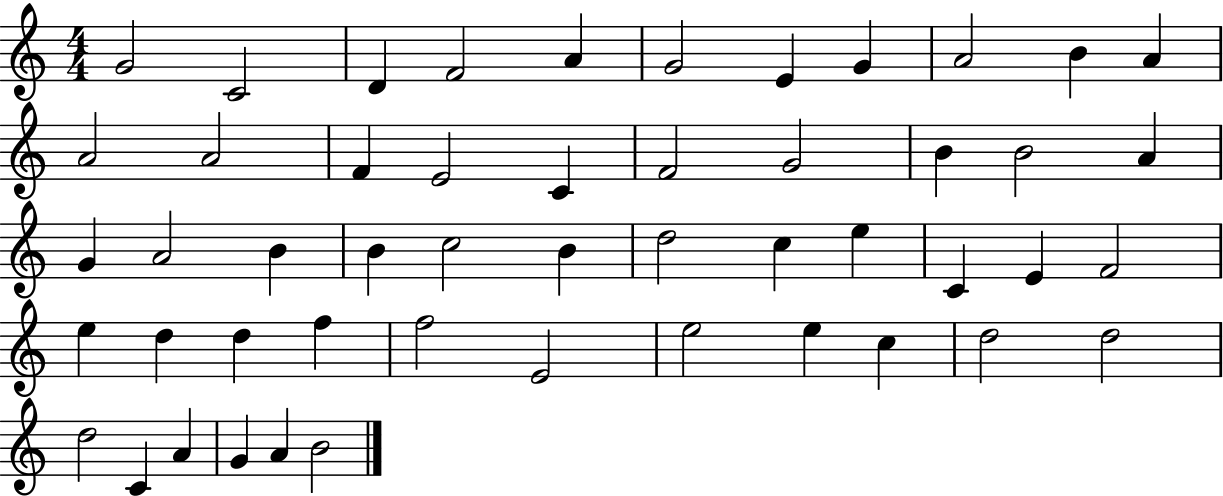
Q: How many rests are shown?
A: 0